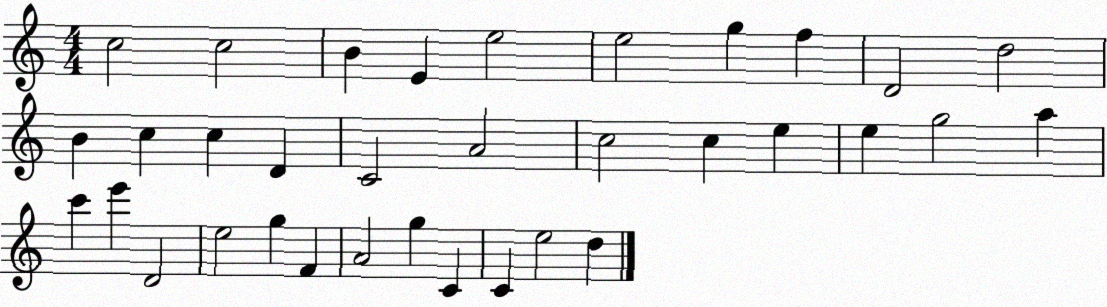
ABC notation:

X:1
T:
M:4/4
L:1/8
K:C
c4 c4 | B2 E2 e4 | e4 g2 f2 | D4 d4 |
B2 c2 c2 D2 | C4 A4 | c4 c2 e2 | e2 g4 a2 |
c'2 e'2 D4 | e4 g2 F2 | A4 g2 C2 | C2 e4 d2 |]